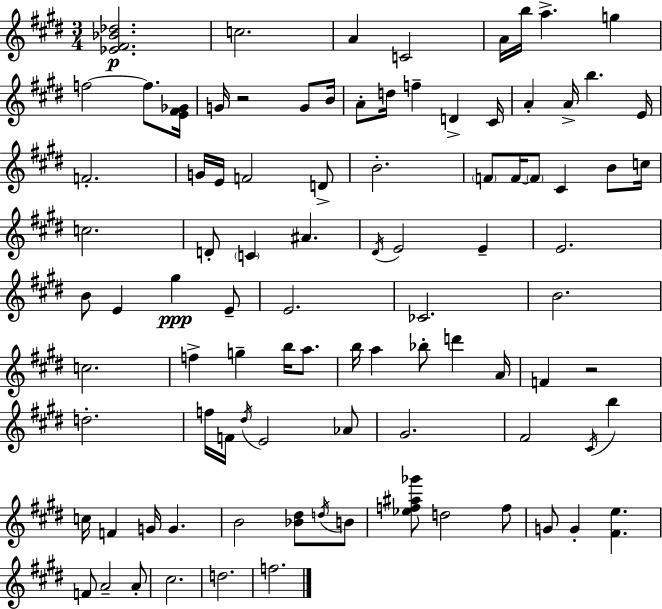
[Eb4,F#4,Bb4,Db5]/h. C5/h. A4/q C4/h A4/s B5/s A5/q. G5/q F5/h F5/e. [E4,F#4,Gb4]/s G4/s R/h G4/e B4/s A4/e D5/s F5/q D4/q C#4/s A4/q A4/s B5/q. E4/s F4/h. G4/s E4/s F4/h D4/e B4/h. F4/e F4/s F4/e C#4/q B4/e C5/s C5/h. D4/e C4/q A#4/q. {D#4/s} E4/h E4/q E4/h. B4/e E4/q G#5/q E4/e E4/h. Cb4/h. B4/h. C5/h. F5/q G5/q B5/s A5/e. B5/s A5/q Bb5/e D6/q A4/s F4/q R/h D5/h. F5/s F4/s {D#5/s} E4/h Ab4/e G#4/h. F#4/h {C#4/s} B5/q C5/s F4/q G4/s G4/q. B4/h [Bb4,D#5]/e {D5/s} B4/e [Eb5,F5,A#5,Gb6]/e D5/h F5/e G4/e G4/q [F#4,E5]/q. F4/e A4/h A4/e C#5/h. D5/h. F5/h.